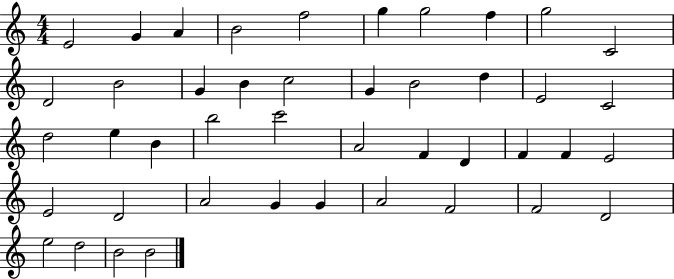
E4/h G4/q A4/q B4/h F5/h G5/q G5/h F5/q G5/h C4/h D4/h B4/h G4/q B4/q C5/h G4/q B4/h D5/q E4/h C4/h D5/h E5/q B4/q B5/h C6/h A4/h F4/q D4/q F4/q F4/q E4/h E4/h D4/h A4/h G4/q G4/q A4/h F4/h F4/h D4/h E5/h D5/h B4/h B4/h